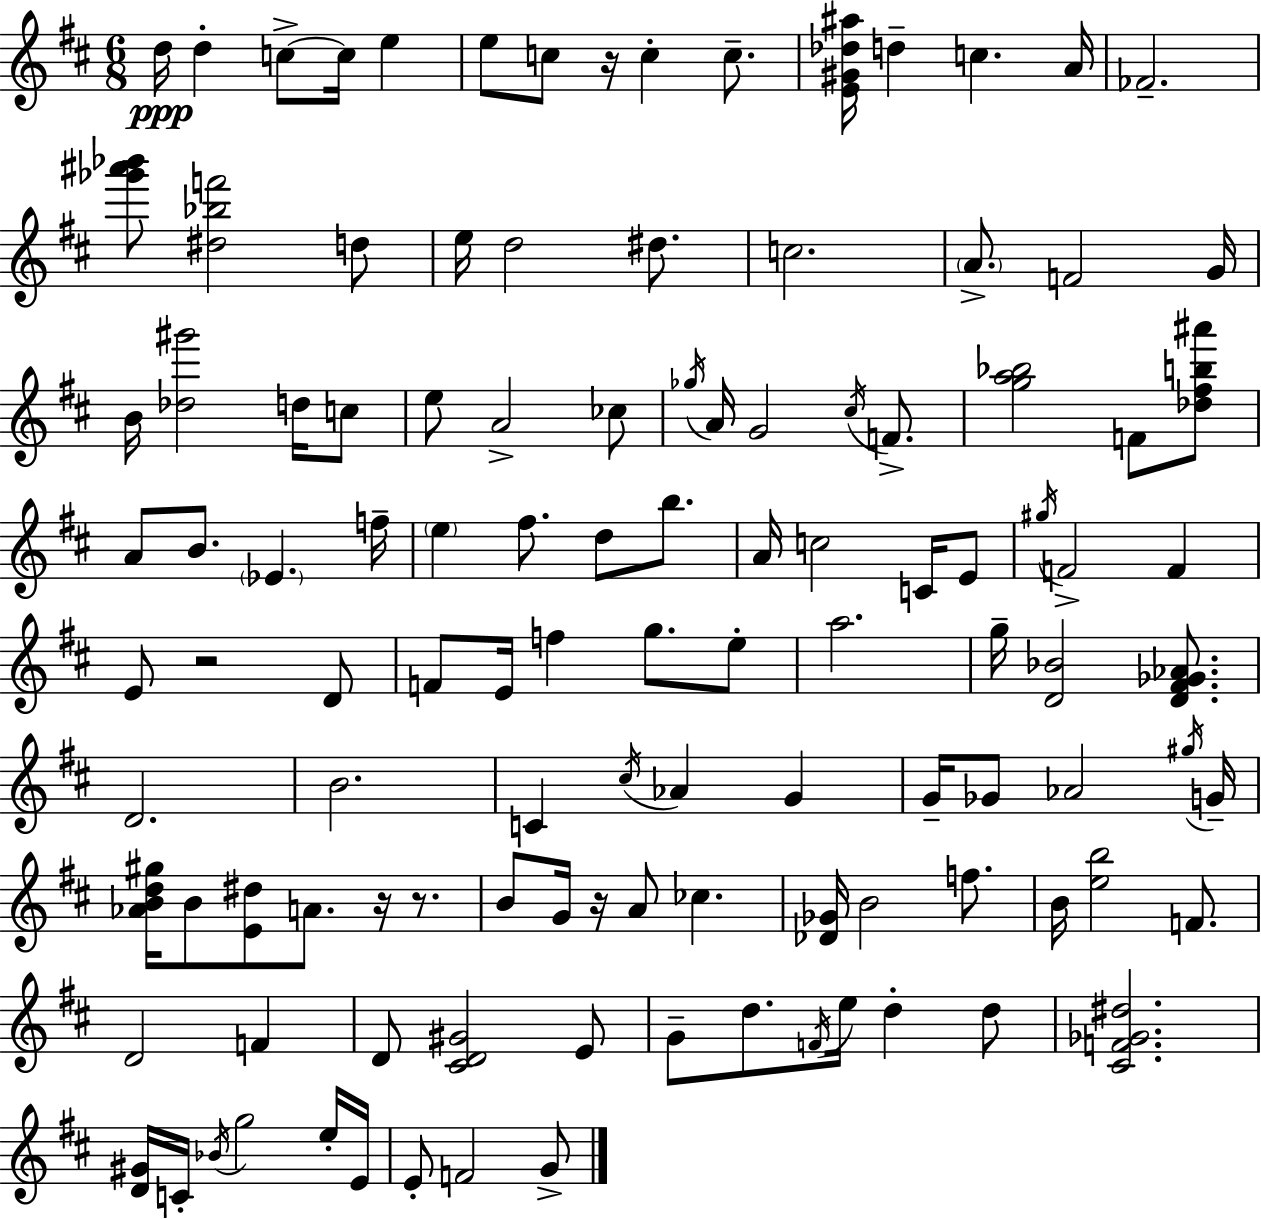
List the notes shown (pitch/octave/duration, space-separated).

D5/s D5/q C5/e C5/s E5/q E5/e C5/e R/s C5/q C5/e. [E4,G#4,Db5,A#5]/s D5/q C5/q. A4/s Fb4/h. [Gb6,A#6,Bb6]/e [D#5,Bb5,F6]/h D5/e E5/s D5/h D#5/e. C5/h. A4/e. F4/h G4/s B4/s [Db5,G#6]/h D5/s C5/e E5/e A4/h Cb5/e {Gb5/s} A4/s G4/h {C#5/s} F4/e. [G5,A5,Bb5]/h F4/e [Db5,F#5,B5,A#6]/e A4/e B4/e. Eb4/q. F5/s E5/q F#5/e. D5/e B5/e. A4/s C5/h C4/s E4/e {G#5/s} F4/h F4/q E4/e R/h D4/e F4/e E4/s F5/q G5/e. E5/e A5/h. G5/s [D4,Bb4]/h [D4,F#4,Gb4,Ab4]/e. D4/h. B4/h. C4/q {C#5/s} Ab4/q G4/q G4/s Gb4/e Ab4/h {G#5/s} G4/s [Ab4,B4,D5,G#5]/s B4/e [E4,D#5]/e A4/e. R/s R/e. B4/e G4/s R/s A4/e Cb5/q. [Db4,Gb4]/s B4/h F5/e. B4/s [E5,B5]/h F4/e. D4/h F4/q D4/e [C#4,D4,G#4]/h E4/e G4/e D5/e. {F4/s} E5/s D5/q D5/e [C#4,F4,Gb4,D#5]/h. [D4,G#4]/s C4/s {Bb4/s} G5/h E5/s E4/s E4/e F4/h G4/e